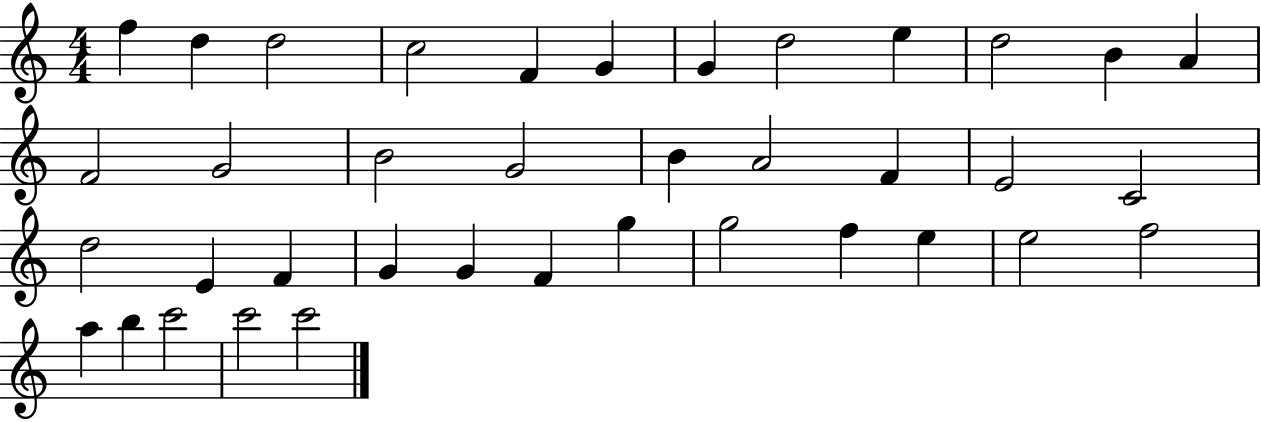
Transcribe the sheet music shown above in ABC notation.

X:1
T:
M:4/4
L:1/8
K:C
f2 d2 d4 | c4 F2 G2 | G2 d4 e2 | d4 B2 A2 |
F4 G4 | B4 G4 | B2 A4 F2 | E4 C4 |
d4 E2 F2 | G2 G2 F2 g2 | g4 f2 e2 | e4 f4 |
a2 b2 c'4 | c'4 c'4 |]